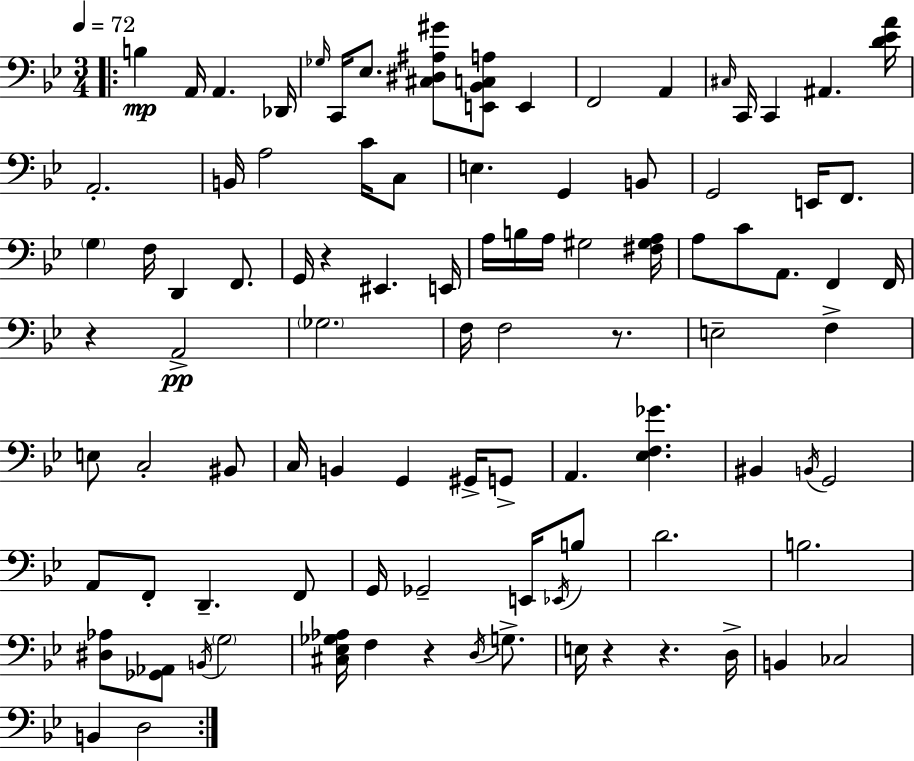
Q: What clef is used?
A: bass